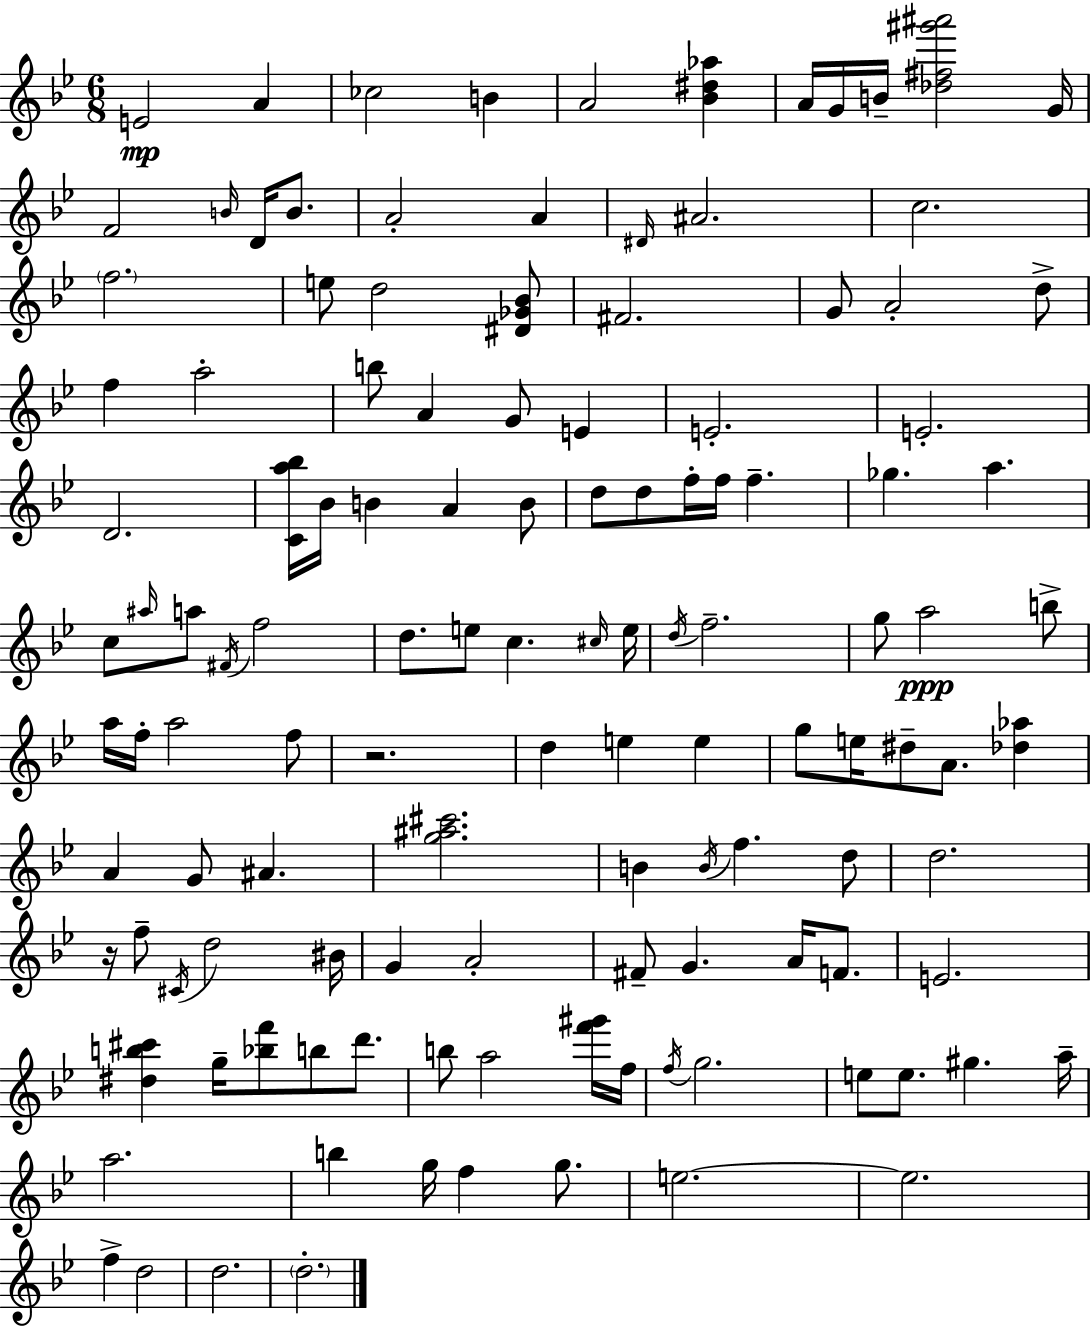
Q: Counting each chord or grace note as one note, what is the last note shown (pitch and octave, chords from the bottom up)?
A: D5